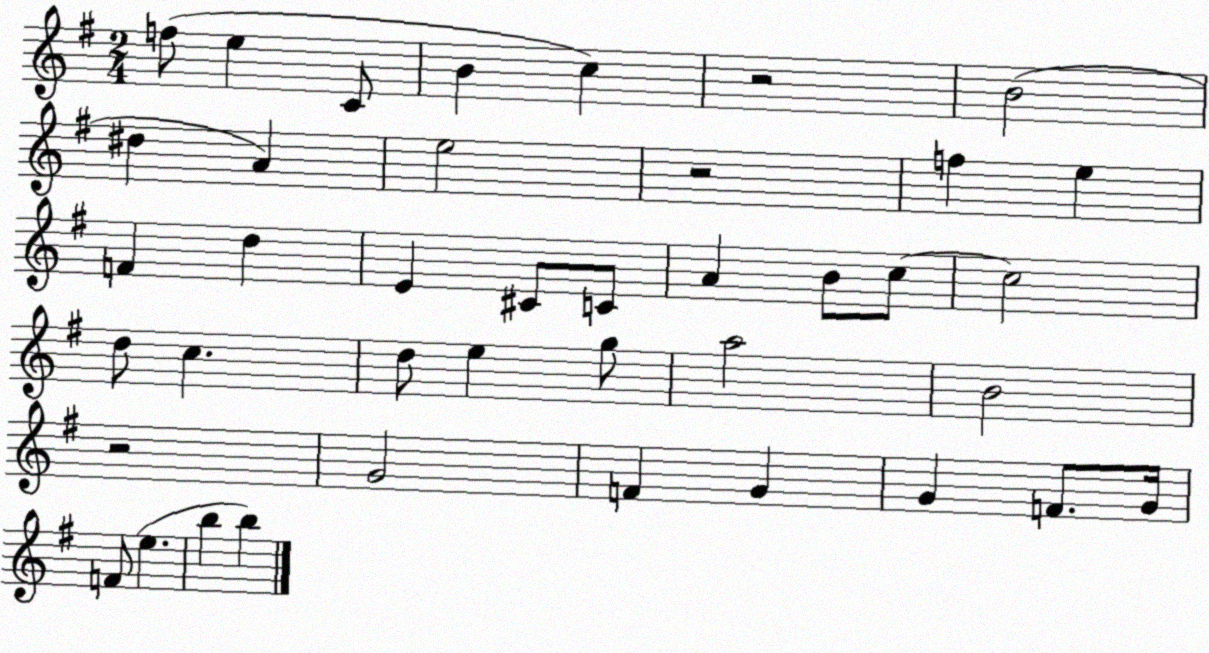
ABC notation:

X:1
T:
M:2/4
L:1/8
K:G
(=f e2 C | B2 c2) | z4 | (B4 |
^d2 A2) | e4 | z4 | =f2 e2 |
=F2 d2 | E2 ^C =C | A2 B c- | c4 |
d c3 | d e2 g | a4 | B4 |
z4 | G4 | =F2 G2 | G2 =F3/2 G/2 |
(=F e3 | b2 b2) |]